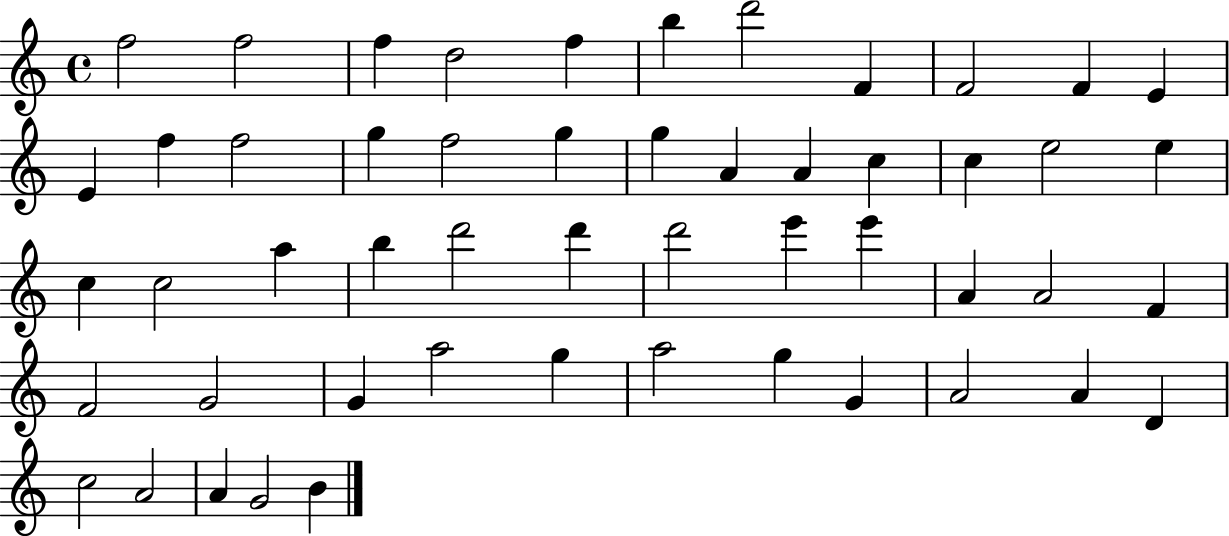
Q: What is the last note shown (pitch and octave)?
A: B4